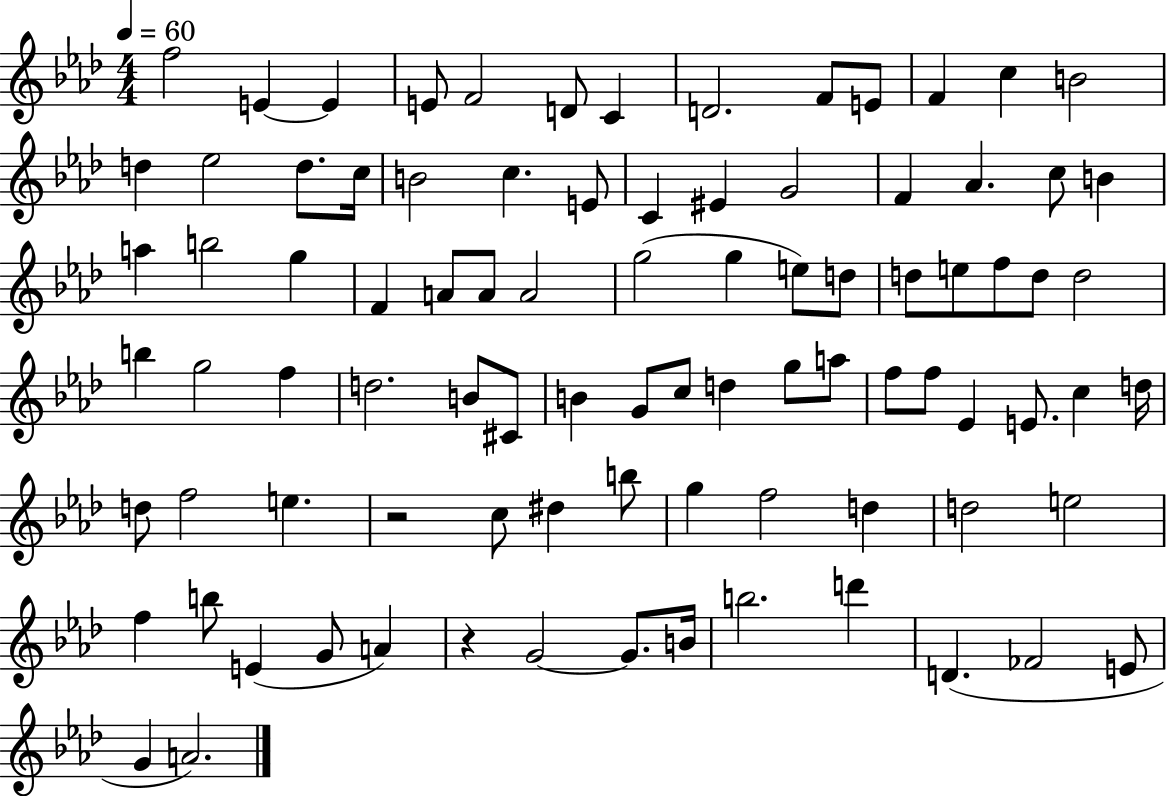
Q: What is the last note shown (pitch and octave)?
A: A4